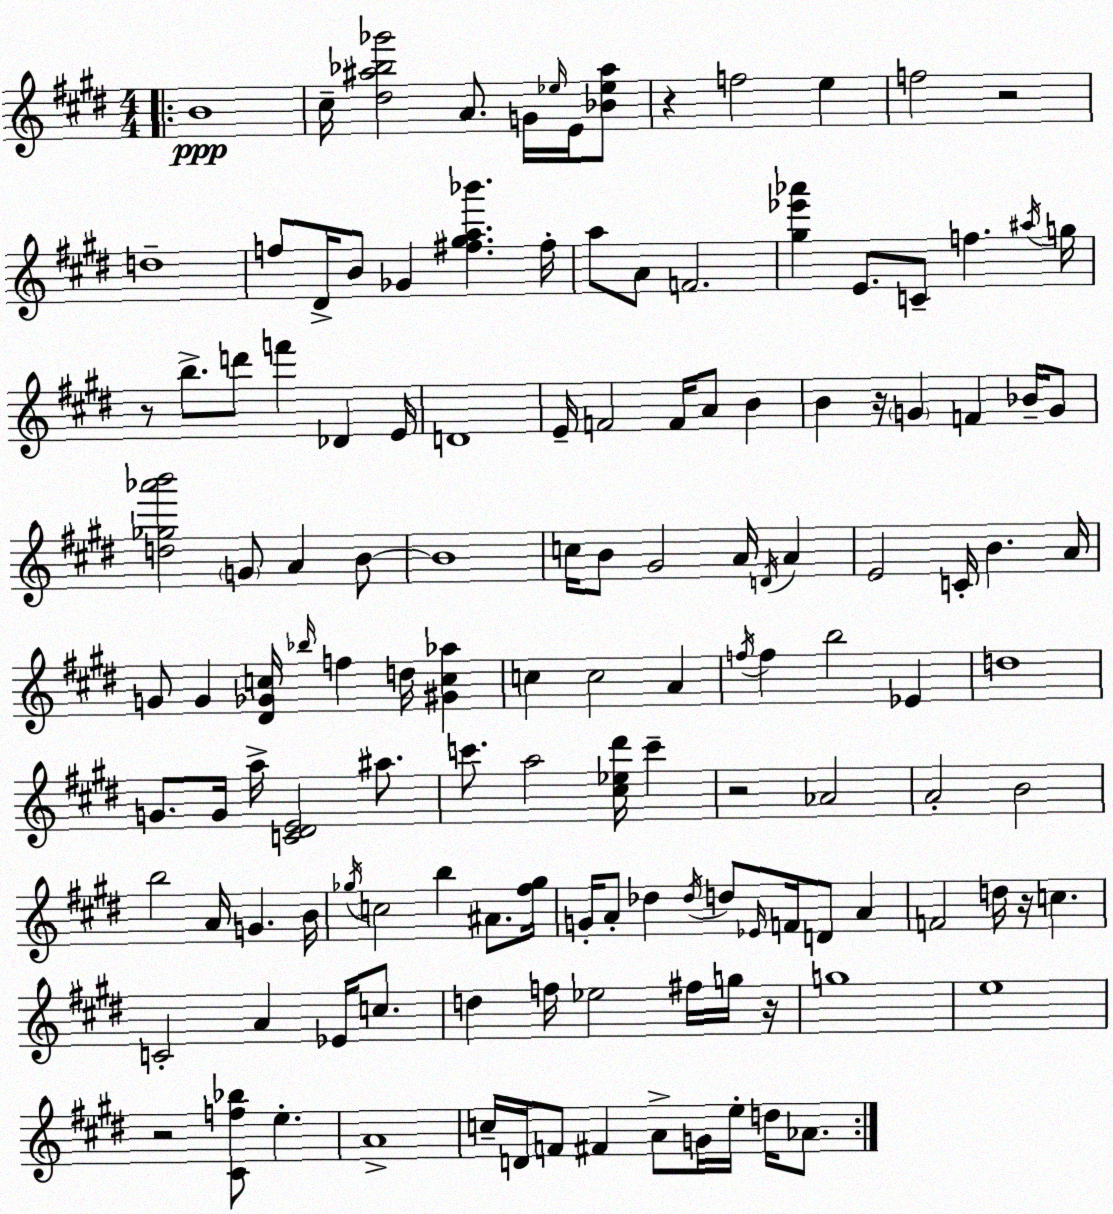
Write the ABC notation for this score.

X:1
T:
M:4/4
L:1/8
K:E
|: !ppp!B8 | !tenuto!c/2 [d^a_b_g']4 =A3/2 =G/2 {_e/2} =E/2 [_B_e^a] | z2 =f4 e2 | =f4 z4 |
!tenuto!=d8 | =f !accent!D/2 B _G2 [^f^ga_b']3 .^f/2 | a A =F6 | [g_e'_a']2 =E3/2 !tenuto!=C =f3 {/^a/2} =g/2 |
z !accent!b3/2 =d' =f'2 _D2 E/2 | =D8 | !tenuto!E/2 =F4 =F/2 A B2 | B2 z/2 =G2 =F2 !tenuto!_B/2 =G |
[=d_g_a'b']4 =G =A2 B- | B8 | =c/2 B G4 A/2 {/=D/2} A2 | E4 .=C/2 B3 A/2 |
=G =G2 [D_G=c]/2 {_b/2} =f2 =d/2 [^G=c_a]2 | =c2 =c4 A2 | {/=f/2} =f2 b4 _E2 | =d8 |
=G3/2 =G/2 !accent!a/2 [=CDE]4 ^a3/2 | =c'3/2 a4 [^c_ed']/2 !tenuto!=c'2 | z4 _A4 | .A4 B4 |
b4 A/2 =G3 B/2 | {/_g/2} =c4 b2 ^A3/2 [f_g]/2 | .=G/2 .A _d2 {/_d/2} =d {_E/2} =F/2 =D A2 | =F4 =d/2 z/2 =c3 |
.=C4 A2 _E/2 =c3/2 | =d2 =f/2 _e4 ^f/2 =g/2 z/2 | =g8 | e8 |
z4 [C=f_b] .e3 | !accent!A8 | !tenuto!=c/2 =D/2 =F ^F2 !accent!A =G/2 .e/2 =d/2 _A3/2 :|